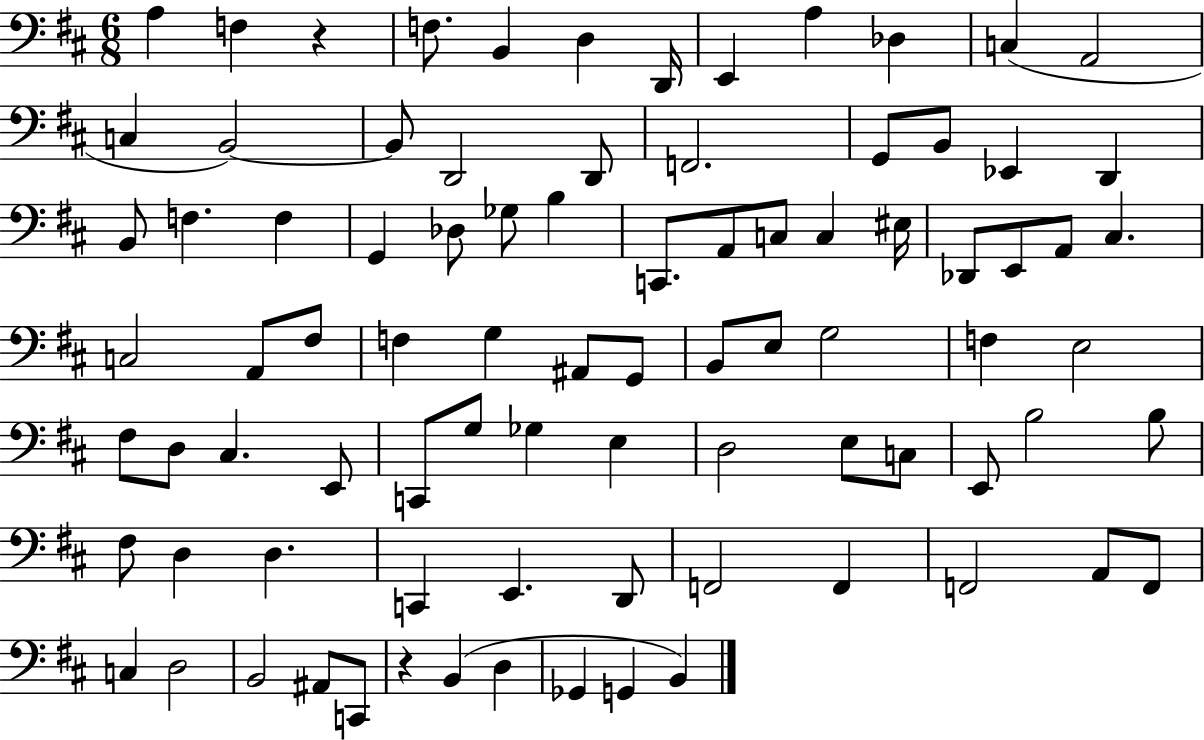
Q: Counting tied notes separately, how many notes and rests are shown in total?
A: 86